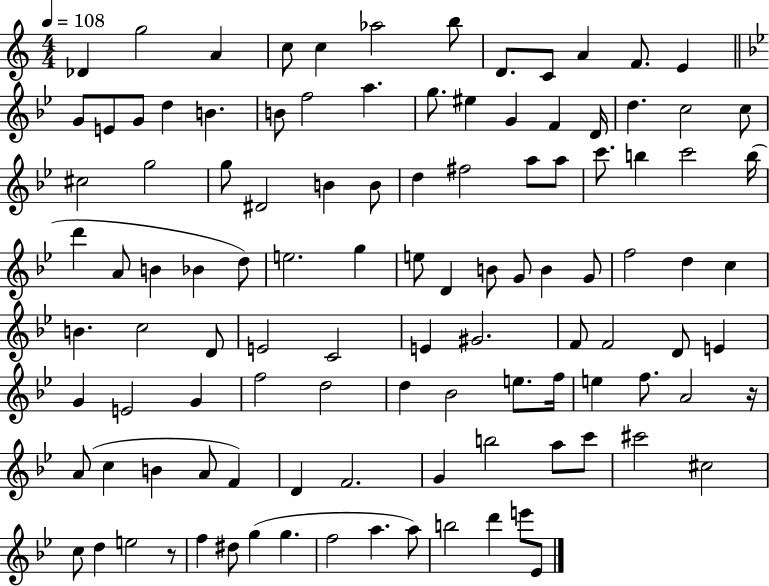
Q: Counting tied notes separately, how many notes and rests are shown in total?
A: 110